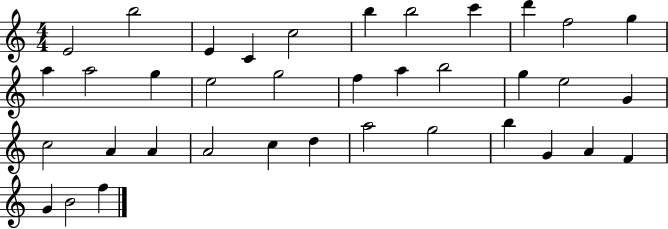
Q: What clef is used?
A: treble